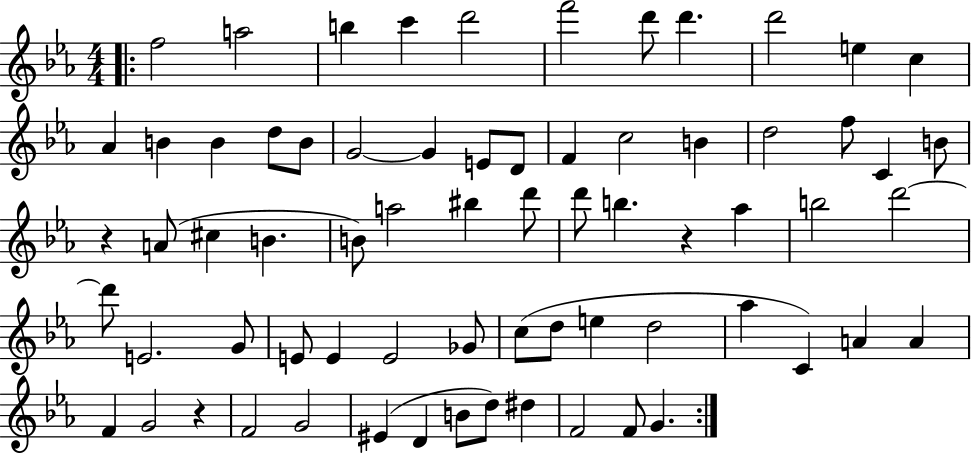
F5/h A5/h B5/q C6/q D6/h F6/h D6/e D6/q. D6/h E5/q C5/q Ab4/q B4/q B4/q D5/e B4/e G4/h G4/q E4/e D4/e F4/q C5/h B4/q D5/h F5/e C4/q B4/e R/q A4/e C#5/q B4/q. B4/e A5/h B#5/q D6/e D6/e B5/q. R/q Ab5/q B5/h D6/h D6/e E4/h. G4/e E4/e E4/q E4/h Gb4/e C5/e D5/e E5/q D5/h Ab5/q C4/q A4/q A4/q F4/q G4/h R/q F4/h G4/h E#4/q D4/q B4/e D5/e D#5/q F4/h F4/e G4/q.